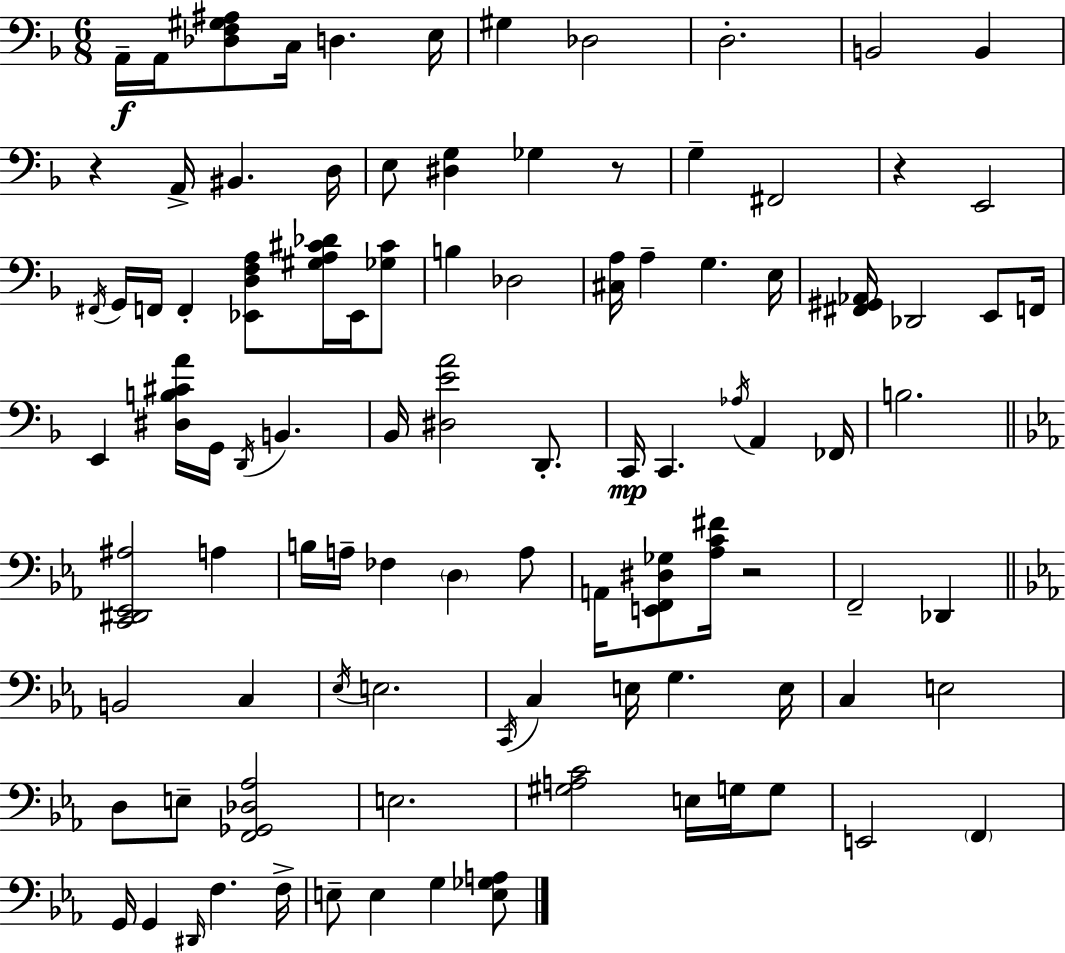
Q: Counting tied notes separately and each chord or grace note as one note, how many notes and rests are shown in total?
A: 98